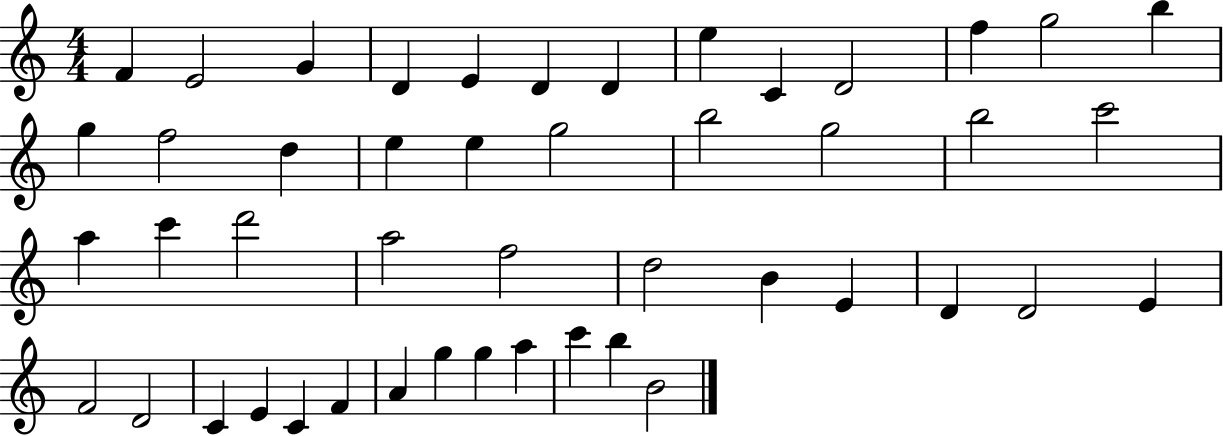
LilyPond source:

{
  \clef treble
  \numericTimeSignature
  \time 4/4
  \key c \major
  f'4 e'2 g'4 | d'4 e'4 d'4 d'4 | e''4 c'4 d'2 | f''4 g''2 b''4 | \break g''4 f''2 d''4 | e''4 e''4 g''2 | b''2 g''2 | b''2 c'''2 | \break a''4 c'''4 d'''2 | a''2 f''2 | d''2 b'4 e'4 | d'4 d'2 e'4 | \break f'2 d'2 | c'4 e'4 c'4 f'4 | a'4 g''4 g''4 a''4 | c'''4 b''4 b'2 | \break \bar "|."
}